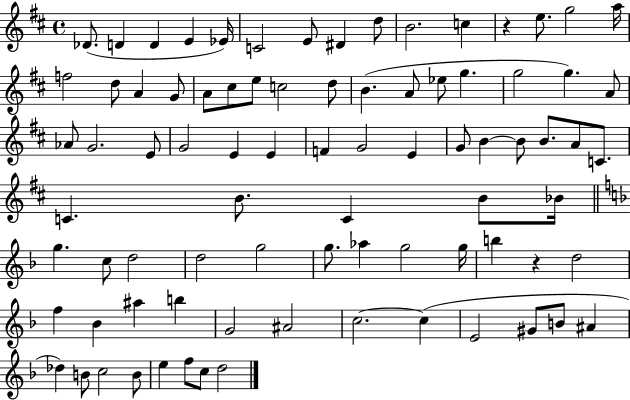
{
  \clef treble
  \time 4/4
  \defaultTimeSignature
  \key d \major
  des'8.( d'4 d'4 e'4 ees'16) | c'2 e'8 dis'4 d''8 | b'2. c''4 | r4 e''8. g''2 a''16 | \break f''2 d''8 a'4 g'8 | a'8 cis''8 e''8 c''2 d''8 | b'4.( a'8 ees''8 g''4. | g''2 g''4.) a'8 | \break aes'8 g'2. e'8 | g'2 e'4 e'4 | f'4 g'2 e'4 | g'8 b'4~ b'8 b'8. a'8 c'8. | \break c'4. b'8. c'4 b'8 bes'16 | \bar "||" \break \key f \major g''4. c''8 d''2 | d''2 g''2 | g''8. aes''4 g''2 g''16 | b''4 r4 d''2 | \break f''4 bes'4 ais''4 b''4 | g'2 ais'2 | c''2.~ c''4( | e'2 gis'8 b'8 ais'4 | \break des''4) b'8 c''2 b'8 | e''4 f''8 c''8 d''2 | \bar "|."
}